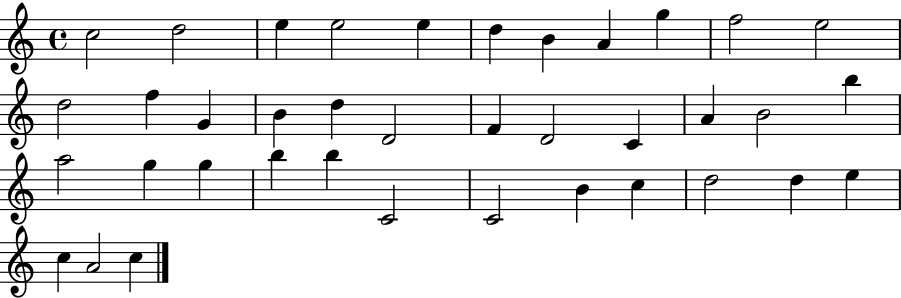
C5/h D5/h E5/q E5/h E5/q D5/q B4/q A4/q G5/q F5/h E5/h D5/h F5/q G4/q B4/q D5/q D4/h F4/q D4/h C4/q A4/q B4/h B5/q A5/h G5/q G5/q B5/q B5/q C4/h C4/h B4/q C5/q D5/h D5/q E5/q C5/q A4/h C5/q